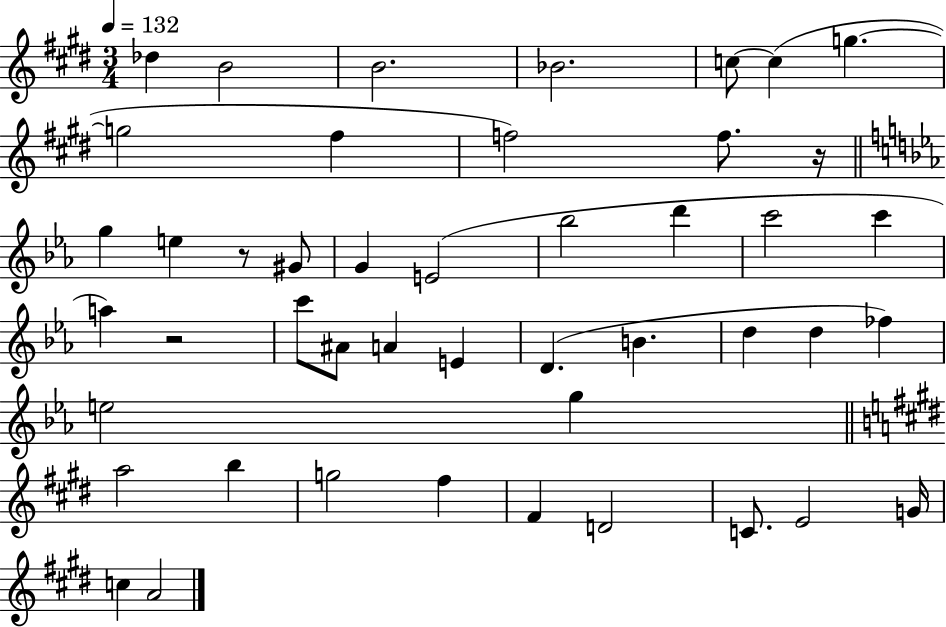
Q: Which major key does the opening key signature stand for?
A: E major